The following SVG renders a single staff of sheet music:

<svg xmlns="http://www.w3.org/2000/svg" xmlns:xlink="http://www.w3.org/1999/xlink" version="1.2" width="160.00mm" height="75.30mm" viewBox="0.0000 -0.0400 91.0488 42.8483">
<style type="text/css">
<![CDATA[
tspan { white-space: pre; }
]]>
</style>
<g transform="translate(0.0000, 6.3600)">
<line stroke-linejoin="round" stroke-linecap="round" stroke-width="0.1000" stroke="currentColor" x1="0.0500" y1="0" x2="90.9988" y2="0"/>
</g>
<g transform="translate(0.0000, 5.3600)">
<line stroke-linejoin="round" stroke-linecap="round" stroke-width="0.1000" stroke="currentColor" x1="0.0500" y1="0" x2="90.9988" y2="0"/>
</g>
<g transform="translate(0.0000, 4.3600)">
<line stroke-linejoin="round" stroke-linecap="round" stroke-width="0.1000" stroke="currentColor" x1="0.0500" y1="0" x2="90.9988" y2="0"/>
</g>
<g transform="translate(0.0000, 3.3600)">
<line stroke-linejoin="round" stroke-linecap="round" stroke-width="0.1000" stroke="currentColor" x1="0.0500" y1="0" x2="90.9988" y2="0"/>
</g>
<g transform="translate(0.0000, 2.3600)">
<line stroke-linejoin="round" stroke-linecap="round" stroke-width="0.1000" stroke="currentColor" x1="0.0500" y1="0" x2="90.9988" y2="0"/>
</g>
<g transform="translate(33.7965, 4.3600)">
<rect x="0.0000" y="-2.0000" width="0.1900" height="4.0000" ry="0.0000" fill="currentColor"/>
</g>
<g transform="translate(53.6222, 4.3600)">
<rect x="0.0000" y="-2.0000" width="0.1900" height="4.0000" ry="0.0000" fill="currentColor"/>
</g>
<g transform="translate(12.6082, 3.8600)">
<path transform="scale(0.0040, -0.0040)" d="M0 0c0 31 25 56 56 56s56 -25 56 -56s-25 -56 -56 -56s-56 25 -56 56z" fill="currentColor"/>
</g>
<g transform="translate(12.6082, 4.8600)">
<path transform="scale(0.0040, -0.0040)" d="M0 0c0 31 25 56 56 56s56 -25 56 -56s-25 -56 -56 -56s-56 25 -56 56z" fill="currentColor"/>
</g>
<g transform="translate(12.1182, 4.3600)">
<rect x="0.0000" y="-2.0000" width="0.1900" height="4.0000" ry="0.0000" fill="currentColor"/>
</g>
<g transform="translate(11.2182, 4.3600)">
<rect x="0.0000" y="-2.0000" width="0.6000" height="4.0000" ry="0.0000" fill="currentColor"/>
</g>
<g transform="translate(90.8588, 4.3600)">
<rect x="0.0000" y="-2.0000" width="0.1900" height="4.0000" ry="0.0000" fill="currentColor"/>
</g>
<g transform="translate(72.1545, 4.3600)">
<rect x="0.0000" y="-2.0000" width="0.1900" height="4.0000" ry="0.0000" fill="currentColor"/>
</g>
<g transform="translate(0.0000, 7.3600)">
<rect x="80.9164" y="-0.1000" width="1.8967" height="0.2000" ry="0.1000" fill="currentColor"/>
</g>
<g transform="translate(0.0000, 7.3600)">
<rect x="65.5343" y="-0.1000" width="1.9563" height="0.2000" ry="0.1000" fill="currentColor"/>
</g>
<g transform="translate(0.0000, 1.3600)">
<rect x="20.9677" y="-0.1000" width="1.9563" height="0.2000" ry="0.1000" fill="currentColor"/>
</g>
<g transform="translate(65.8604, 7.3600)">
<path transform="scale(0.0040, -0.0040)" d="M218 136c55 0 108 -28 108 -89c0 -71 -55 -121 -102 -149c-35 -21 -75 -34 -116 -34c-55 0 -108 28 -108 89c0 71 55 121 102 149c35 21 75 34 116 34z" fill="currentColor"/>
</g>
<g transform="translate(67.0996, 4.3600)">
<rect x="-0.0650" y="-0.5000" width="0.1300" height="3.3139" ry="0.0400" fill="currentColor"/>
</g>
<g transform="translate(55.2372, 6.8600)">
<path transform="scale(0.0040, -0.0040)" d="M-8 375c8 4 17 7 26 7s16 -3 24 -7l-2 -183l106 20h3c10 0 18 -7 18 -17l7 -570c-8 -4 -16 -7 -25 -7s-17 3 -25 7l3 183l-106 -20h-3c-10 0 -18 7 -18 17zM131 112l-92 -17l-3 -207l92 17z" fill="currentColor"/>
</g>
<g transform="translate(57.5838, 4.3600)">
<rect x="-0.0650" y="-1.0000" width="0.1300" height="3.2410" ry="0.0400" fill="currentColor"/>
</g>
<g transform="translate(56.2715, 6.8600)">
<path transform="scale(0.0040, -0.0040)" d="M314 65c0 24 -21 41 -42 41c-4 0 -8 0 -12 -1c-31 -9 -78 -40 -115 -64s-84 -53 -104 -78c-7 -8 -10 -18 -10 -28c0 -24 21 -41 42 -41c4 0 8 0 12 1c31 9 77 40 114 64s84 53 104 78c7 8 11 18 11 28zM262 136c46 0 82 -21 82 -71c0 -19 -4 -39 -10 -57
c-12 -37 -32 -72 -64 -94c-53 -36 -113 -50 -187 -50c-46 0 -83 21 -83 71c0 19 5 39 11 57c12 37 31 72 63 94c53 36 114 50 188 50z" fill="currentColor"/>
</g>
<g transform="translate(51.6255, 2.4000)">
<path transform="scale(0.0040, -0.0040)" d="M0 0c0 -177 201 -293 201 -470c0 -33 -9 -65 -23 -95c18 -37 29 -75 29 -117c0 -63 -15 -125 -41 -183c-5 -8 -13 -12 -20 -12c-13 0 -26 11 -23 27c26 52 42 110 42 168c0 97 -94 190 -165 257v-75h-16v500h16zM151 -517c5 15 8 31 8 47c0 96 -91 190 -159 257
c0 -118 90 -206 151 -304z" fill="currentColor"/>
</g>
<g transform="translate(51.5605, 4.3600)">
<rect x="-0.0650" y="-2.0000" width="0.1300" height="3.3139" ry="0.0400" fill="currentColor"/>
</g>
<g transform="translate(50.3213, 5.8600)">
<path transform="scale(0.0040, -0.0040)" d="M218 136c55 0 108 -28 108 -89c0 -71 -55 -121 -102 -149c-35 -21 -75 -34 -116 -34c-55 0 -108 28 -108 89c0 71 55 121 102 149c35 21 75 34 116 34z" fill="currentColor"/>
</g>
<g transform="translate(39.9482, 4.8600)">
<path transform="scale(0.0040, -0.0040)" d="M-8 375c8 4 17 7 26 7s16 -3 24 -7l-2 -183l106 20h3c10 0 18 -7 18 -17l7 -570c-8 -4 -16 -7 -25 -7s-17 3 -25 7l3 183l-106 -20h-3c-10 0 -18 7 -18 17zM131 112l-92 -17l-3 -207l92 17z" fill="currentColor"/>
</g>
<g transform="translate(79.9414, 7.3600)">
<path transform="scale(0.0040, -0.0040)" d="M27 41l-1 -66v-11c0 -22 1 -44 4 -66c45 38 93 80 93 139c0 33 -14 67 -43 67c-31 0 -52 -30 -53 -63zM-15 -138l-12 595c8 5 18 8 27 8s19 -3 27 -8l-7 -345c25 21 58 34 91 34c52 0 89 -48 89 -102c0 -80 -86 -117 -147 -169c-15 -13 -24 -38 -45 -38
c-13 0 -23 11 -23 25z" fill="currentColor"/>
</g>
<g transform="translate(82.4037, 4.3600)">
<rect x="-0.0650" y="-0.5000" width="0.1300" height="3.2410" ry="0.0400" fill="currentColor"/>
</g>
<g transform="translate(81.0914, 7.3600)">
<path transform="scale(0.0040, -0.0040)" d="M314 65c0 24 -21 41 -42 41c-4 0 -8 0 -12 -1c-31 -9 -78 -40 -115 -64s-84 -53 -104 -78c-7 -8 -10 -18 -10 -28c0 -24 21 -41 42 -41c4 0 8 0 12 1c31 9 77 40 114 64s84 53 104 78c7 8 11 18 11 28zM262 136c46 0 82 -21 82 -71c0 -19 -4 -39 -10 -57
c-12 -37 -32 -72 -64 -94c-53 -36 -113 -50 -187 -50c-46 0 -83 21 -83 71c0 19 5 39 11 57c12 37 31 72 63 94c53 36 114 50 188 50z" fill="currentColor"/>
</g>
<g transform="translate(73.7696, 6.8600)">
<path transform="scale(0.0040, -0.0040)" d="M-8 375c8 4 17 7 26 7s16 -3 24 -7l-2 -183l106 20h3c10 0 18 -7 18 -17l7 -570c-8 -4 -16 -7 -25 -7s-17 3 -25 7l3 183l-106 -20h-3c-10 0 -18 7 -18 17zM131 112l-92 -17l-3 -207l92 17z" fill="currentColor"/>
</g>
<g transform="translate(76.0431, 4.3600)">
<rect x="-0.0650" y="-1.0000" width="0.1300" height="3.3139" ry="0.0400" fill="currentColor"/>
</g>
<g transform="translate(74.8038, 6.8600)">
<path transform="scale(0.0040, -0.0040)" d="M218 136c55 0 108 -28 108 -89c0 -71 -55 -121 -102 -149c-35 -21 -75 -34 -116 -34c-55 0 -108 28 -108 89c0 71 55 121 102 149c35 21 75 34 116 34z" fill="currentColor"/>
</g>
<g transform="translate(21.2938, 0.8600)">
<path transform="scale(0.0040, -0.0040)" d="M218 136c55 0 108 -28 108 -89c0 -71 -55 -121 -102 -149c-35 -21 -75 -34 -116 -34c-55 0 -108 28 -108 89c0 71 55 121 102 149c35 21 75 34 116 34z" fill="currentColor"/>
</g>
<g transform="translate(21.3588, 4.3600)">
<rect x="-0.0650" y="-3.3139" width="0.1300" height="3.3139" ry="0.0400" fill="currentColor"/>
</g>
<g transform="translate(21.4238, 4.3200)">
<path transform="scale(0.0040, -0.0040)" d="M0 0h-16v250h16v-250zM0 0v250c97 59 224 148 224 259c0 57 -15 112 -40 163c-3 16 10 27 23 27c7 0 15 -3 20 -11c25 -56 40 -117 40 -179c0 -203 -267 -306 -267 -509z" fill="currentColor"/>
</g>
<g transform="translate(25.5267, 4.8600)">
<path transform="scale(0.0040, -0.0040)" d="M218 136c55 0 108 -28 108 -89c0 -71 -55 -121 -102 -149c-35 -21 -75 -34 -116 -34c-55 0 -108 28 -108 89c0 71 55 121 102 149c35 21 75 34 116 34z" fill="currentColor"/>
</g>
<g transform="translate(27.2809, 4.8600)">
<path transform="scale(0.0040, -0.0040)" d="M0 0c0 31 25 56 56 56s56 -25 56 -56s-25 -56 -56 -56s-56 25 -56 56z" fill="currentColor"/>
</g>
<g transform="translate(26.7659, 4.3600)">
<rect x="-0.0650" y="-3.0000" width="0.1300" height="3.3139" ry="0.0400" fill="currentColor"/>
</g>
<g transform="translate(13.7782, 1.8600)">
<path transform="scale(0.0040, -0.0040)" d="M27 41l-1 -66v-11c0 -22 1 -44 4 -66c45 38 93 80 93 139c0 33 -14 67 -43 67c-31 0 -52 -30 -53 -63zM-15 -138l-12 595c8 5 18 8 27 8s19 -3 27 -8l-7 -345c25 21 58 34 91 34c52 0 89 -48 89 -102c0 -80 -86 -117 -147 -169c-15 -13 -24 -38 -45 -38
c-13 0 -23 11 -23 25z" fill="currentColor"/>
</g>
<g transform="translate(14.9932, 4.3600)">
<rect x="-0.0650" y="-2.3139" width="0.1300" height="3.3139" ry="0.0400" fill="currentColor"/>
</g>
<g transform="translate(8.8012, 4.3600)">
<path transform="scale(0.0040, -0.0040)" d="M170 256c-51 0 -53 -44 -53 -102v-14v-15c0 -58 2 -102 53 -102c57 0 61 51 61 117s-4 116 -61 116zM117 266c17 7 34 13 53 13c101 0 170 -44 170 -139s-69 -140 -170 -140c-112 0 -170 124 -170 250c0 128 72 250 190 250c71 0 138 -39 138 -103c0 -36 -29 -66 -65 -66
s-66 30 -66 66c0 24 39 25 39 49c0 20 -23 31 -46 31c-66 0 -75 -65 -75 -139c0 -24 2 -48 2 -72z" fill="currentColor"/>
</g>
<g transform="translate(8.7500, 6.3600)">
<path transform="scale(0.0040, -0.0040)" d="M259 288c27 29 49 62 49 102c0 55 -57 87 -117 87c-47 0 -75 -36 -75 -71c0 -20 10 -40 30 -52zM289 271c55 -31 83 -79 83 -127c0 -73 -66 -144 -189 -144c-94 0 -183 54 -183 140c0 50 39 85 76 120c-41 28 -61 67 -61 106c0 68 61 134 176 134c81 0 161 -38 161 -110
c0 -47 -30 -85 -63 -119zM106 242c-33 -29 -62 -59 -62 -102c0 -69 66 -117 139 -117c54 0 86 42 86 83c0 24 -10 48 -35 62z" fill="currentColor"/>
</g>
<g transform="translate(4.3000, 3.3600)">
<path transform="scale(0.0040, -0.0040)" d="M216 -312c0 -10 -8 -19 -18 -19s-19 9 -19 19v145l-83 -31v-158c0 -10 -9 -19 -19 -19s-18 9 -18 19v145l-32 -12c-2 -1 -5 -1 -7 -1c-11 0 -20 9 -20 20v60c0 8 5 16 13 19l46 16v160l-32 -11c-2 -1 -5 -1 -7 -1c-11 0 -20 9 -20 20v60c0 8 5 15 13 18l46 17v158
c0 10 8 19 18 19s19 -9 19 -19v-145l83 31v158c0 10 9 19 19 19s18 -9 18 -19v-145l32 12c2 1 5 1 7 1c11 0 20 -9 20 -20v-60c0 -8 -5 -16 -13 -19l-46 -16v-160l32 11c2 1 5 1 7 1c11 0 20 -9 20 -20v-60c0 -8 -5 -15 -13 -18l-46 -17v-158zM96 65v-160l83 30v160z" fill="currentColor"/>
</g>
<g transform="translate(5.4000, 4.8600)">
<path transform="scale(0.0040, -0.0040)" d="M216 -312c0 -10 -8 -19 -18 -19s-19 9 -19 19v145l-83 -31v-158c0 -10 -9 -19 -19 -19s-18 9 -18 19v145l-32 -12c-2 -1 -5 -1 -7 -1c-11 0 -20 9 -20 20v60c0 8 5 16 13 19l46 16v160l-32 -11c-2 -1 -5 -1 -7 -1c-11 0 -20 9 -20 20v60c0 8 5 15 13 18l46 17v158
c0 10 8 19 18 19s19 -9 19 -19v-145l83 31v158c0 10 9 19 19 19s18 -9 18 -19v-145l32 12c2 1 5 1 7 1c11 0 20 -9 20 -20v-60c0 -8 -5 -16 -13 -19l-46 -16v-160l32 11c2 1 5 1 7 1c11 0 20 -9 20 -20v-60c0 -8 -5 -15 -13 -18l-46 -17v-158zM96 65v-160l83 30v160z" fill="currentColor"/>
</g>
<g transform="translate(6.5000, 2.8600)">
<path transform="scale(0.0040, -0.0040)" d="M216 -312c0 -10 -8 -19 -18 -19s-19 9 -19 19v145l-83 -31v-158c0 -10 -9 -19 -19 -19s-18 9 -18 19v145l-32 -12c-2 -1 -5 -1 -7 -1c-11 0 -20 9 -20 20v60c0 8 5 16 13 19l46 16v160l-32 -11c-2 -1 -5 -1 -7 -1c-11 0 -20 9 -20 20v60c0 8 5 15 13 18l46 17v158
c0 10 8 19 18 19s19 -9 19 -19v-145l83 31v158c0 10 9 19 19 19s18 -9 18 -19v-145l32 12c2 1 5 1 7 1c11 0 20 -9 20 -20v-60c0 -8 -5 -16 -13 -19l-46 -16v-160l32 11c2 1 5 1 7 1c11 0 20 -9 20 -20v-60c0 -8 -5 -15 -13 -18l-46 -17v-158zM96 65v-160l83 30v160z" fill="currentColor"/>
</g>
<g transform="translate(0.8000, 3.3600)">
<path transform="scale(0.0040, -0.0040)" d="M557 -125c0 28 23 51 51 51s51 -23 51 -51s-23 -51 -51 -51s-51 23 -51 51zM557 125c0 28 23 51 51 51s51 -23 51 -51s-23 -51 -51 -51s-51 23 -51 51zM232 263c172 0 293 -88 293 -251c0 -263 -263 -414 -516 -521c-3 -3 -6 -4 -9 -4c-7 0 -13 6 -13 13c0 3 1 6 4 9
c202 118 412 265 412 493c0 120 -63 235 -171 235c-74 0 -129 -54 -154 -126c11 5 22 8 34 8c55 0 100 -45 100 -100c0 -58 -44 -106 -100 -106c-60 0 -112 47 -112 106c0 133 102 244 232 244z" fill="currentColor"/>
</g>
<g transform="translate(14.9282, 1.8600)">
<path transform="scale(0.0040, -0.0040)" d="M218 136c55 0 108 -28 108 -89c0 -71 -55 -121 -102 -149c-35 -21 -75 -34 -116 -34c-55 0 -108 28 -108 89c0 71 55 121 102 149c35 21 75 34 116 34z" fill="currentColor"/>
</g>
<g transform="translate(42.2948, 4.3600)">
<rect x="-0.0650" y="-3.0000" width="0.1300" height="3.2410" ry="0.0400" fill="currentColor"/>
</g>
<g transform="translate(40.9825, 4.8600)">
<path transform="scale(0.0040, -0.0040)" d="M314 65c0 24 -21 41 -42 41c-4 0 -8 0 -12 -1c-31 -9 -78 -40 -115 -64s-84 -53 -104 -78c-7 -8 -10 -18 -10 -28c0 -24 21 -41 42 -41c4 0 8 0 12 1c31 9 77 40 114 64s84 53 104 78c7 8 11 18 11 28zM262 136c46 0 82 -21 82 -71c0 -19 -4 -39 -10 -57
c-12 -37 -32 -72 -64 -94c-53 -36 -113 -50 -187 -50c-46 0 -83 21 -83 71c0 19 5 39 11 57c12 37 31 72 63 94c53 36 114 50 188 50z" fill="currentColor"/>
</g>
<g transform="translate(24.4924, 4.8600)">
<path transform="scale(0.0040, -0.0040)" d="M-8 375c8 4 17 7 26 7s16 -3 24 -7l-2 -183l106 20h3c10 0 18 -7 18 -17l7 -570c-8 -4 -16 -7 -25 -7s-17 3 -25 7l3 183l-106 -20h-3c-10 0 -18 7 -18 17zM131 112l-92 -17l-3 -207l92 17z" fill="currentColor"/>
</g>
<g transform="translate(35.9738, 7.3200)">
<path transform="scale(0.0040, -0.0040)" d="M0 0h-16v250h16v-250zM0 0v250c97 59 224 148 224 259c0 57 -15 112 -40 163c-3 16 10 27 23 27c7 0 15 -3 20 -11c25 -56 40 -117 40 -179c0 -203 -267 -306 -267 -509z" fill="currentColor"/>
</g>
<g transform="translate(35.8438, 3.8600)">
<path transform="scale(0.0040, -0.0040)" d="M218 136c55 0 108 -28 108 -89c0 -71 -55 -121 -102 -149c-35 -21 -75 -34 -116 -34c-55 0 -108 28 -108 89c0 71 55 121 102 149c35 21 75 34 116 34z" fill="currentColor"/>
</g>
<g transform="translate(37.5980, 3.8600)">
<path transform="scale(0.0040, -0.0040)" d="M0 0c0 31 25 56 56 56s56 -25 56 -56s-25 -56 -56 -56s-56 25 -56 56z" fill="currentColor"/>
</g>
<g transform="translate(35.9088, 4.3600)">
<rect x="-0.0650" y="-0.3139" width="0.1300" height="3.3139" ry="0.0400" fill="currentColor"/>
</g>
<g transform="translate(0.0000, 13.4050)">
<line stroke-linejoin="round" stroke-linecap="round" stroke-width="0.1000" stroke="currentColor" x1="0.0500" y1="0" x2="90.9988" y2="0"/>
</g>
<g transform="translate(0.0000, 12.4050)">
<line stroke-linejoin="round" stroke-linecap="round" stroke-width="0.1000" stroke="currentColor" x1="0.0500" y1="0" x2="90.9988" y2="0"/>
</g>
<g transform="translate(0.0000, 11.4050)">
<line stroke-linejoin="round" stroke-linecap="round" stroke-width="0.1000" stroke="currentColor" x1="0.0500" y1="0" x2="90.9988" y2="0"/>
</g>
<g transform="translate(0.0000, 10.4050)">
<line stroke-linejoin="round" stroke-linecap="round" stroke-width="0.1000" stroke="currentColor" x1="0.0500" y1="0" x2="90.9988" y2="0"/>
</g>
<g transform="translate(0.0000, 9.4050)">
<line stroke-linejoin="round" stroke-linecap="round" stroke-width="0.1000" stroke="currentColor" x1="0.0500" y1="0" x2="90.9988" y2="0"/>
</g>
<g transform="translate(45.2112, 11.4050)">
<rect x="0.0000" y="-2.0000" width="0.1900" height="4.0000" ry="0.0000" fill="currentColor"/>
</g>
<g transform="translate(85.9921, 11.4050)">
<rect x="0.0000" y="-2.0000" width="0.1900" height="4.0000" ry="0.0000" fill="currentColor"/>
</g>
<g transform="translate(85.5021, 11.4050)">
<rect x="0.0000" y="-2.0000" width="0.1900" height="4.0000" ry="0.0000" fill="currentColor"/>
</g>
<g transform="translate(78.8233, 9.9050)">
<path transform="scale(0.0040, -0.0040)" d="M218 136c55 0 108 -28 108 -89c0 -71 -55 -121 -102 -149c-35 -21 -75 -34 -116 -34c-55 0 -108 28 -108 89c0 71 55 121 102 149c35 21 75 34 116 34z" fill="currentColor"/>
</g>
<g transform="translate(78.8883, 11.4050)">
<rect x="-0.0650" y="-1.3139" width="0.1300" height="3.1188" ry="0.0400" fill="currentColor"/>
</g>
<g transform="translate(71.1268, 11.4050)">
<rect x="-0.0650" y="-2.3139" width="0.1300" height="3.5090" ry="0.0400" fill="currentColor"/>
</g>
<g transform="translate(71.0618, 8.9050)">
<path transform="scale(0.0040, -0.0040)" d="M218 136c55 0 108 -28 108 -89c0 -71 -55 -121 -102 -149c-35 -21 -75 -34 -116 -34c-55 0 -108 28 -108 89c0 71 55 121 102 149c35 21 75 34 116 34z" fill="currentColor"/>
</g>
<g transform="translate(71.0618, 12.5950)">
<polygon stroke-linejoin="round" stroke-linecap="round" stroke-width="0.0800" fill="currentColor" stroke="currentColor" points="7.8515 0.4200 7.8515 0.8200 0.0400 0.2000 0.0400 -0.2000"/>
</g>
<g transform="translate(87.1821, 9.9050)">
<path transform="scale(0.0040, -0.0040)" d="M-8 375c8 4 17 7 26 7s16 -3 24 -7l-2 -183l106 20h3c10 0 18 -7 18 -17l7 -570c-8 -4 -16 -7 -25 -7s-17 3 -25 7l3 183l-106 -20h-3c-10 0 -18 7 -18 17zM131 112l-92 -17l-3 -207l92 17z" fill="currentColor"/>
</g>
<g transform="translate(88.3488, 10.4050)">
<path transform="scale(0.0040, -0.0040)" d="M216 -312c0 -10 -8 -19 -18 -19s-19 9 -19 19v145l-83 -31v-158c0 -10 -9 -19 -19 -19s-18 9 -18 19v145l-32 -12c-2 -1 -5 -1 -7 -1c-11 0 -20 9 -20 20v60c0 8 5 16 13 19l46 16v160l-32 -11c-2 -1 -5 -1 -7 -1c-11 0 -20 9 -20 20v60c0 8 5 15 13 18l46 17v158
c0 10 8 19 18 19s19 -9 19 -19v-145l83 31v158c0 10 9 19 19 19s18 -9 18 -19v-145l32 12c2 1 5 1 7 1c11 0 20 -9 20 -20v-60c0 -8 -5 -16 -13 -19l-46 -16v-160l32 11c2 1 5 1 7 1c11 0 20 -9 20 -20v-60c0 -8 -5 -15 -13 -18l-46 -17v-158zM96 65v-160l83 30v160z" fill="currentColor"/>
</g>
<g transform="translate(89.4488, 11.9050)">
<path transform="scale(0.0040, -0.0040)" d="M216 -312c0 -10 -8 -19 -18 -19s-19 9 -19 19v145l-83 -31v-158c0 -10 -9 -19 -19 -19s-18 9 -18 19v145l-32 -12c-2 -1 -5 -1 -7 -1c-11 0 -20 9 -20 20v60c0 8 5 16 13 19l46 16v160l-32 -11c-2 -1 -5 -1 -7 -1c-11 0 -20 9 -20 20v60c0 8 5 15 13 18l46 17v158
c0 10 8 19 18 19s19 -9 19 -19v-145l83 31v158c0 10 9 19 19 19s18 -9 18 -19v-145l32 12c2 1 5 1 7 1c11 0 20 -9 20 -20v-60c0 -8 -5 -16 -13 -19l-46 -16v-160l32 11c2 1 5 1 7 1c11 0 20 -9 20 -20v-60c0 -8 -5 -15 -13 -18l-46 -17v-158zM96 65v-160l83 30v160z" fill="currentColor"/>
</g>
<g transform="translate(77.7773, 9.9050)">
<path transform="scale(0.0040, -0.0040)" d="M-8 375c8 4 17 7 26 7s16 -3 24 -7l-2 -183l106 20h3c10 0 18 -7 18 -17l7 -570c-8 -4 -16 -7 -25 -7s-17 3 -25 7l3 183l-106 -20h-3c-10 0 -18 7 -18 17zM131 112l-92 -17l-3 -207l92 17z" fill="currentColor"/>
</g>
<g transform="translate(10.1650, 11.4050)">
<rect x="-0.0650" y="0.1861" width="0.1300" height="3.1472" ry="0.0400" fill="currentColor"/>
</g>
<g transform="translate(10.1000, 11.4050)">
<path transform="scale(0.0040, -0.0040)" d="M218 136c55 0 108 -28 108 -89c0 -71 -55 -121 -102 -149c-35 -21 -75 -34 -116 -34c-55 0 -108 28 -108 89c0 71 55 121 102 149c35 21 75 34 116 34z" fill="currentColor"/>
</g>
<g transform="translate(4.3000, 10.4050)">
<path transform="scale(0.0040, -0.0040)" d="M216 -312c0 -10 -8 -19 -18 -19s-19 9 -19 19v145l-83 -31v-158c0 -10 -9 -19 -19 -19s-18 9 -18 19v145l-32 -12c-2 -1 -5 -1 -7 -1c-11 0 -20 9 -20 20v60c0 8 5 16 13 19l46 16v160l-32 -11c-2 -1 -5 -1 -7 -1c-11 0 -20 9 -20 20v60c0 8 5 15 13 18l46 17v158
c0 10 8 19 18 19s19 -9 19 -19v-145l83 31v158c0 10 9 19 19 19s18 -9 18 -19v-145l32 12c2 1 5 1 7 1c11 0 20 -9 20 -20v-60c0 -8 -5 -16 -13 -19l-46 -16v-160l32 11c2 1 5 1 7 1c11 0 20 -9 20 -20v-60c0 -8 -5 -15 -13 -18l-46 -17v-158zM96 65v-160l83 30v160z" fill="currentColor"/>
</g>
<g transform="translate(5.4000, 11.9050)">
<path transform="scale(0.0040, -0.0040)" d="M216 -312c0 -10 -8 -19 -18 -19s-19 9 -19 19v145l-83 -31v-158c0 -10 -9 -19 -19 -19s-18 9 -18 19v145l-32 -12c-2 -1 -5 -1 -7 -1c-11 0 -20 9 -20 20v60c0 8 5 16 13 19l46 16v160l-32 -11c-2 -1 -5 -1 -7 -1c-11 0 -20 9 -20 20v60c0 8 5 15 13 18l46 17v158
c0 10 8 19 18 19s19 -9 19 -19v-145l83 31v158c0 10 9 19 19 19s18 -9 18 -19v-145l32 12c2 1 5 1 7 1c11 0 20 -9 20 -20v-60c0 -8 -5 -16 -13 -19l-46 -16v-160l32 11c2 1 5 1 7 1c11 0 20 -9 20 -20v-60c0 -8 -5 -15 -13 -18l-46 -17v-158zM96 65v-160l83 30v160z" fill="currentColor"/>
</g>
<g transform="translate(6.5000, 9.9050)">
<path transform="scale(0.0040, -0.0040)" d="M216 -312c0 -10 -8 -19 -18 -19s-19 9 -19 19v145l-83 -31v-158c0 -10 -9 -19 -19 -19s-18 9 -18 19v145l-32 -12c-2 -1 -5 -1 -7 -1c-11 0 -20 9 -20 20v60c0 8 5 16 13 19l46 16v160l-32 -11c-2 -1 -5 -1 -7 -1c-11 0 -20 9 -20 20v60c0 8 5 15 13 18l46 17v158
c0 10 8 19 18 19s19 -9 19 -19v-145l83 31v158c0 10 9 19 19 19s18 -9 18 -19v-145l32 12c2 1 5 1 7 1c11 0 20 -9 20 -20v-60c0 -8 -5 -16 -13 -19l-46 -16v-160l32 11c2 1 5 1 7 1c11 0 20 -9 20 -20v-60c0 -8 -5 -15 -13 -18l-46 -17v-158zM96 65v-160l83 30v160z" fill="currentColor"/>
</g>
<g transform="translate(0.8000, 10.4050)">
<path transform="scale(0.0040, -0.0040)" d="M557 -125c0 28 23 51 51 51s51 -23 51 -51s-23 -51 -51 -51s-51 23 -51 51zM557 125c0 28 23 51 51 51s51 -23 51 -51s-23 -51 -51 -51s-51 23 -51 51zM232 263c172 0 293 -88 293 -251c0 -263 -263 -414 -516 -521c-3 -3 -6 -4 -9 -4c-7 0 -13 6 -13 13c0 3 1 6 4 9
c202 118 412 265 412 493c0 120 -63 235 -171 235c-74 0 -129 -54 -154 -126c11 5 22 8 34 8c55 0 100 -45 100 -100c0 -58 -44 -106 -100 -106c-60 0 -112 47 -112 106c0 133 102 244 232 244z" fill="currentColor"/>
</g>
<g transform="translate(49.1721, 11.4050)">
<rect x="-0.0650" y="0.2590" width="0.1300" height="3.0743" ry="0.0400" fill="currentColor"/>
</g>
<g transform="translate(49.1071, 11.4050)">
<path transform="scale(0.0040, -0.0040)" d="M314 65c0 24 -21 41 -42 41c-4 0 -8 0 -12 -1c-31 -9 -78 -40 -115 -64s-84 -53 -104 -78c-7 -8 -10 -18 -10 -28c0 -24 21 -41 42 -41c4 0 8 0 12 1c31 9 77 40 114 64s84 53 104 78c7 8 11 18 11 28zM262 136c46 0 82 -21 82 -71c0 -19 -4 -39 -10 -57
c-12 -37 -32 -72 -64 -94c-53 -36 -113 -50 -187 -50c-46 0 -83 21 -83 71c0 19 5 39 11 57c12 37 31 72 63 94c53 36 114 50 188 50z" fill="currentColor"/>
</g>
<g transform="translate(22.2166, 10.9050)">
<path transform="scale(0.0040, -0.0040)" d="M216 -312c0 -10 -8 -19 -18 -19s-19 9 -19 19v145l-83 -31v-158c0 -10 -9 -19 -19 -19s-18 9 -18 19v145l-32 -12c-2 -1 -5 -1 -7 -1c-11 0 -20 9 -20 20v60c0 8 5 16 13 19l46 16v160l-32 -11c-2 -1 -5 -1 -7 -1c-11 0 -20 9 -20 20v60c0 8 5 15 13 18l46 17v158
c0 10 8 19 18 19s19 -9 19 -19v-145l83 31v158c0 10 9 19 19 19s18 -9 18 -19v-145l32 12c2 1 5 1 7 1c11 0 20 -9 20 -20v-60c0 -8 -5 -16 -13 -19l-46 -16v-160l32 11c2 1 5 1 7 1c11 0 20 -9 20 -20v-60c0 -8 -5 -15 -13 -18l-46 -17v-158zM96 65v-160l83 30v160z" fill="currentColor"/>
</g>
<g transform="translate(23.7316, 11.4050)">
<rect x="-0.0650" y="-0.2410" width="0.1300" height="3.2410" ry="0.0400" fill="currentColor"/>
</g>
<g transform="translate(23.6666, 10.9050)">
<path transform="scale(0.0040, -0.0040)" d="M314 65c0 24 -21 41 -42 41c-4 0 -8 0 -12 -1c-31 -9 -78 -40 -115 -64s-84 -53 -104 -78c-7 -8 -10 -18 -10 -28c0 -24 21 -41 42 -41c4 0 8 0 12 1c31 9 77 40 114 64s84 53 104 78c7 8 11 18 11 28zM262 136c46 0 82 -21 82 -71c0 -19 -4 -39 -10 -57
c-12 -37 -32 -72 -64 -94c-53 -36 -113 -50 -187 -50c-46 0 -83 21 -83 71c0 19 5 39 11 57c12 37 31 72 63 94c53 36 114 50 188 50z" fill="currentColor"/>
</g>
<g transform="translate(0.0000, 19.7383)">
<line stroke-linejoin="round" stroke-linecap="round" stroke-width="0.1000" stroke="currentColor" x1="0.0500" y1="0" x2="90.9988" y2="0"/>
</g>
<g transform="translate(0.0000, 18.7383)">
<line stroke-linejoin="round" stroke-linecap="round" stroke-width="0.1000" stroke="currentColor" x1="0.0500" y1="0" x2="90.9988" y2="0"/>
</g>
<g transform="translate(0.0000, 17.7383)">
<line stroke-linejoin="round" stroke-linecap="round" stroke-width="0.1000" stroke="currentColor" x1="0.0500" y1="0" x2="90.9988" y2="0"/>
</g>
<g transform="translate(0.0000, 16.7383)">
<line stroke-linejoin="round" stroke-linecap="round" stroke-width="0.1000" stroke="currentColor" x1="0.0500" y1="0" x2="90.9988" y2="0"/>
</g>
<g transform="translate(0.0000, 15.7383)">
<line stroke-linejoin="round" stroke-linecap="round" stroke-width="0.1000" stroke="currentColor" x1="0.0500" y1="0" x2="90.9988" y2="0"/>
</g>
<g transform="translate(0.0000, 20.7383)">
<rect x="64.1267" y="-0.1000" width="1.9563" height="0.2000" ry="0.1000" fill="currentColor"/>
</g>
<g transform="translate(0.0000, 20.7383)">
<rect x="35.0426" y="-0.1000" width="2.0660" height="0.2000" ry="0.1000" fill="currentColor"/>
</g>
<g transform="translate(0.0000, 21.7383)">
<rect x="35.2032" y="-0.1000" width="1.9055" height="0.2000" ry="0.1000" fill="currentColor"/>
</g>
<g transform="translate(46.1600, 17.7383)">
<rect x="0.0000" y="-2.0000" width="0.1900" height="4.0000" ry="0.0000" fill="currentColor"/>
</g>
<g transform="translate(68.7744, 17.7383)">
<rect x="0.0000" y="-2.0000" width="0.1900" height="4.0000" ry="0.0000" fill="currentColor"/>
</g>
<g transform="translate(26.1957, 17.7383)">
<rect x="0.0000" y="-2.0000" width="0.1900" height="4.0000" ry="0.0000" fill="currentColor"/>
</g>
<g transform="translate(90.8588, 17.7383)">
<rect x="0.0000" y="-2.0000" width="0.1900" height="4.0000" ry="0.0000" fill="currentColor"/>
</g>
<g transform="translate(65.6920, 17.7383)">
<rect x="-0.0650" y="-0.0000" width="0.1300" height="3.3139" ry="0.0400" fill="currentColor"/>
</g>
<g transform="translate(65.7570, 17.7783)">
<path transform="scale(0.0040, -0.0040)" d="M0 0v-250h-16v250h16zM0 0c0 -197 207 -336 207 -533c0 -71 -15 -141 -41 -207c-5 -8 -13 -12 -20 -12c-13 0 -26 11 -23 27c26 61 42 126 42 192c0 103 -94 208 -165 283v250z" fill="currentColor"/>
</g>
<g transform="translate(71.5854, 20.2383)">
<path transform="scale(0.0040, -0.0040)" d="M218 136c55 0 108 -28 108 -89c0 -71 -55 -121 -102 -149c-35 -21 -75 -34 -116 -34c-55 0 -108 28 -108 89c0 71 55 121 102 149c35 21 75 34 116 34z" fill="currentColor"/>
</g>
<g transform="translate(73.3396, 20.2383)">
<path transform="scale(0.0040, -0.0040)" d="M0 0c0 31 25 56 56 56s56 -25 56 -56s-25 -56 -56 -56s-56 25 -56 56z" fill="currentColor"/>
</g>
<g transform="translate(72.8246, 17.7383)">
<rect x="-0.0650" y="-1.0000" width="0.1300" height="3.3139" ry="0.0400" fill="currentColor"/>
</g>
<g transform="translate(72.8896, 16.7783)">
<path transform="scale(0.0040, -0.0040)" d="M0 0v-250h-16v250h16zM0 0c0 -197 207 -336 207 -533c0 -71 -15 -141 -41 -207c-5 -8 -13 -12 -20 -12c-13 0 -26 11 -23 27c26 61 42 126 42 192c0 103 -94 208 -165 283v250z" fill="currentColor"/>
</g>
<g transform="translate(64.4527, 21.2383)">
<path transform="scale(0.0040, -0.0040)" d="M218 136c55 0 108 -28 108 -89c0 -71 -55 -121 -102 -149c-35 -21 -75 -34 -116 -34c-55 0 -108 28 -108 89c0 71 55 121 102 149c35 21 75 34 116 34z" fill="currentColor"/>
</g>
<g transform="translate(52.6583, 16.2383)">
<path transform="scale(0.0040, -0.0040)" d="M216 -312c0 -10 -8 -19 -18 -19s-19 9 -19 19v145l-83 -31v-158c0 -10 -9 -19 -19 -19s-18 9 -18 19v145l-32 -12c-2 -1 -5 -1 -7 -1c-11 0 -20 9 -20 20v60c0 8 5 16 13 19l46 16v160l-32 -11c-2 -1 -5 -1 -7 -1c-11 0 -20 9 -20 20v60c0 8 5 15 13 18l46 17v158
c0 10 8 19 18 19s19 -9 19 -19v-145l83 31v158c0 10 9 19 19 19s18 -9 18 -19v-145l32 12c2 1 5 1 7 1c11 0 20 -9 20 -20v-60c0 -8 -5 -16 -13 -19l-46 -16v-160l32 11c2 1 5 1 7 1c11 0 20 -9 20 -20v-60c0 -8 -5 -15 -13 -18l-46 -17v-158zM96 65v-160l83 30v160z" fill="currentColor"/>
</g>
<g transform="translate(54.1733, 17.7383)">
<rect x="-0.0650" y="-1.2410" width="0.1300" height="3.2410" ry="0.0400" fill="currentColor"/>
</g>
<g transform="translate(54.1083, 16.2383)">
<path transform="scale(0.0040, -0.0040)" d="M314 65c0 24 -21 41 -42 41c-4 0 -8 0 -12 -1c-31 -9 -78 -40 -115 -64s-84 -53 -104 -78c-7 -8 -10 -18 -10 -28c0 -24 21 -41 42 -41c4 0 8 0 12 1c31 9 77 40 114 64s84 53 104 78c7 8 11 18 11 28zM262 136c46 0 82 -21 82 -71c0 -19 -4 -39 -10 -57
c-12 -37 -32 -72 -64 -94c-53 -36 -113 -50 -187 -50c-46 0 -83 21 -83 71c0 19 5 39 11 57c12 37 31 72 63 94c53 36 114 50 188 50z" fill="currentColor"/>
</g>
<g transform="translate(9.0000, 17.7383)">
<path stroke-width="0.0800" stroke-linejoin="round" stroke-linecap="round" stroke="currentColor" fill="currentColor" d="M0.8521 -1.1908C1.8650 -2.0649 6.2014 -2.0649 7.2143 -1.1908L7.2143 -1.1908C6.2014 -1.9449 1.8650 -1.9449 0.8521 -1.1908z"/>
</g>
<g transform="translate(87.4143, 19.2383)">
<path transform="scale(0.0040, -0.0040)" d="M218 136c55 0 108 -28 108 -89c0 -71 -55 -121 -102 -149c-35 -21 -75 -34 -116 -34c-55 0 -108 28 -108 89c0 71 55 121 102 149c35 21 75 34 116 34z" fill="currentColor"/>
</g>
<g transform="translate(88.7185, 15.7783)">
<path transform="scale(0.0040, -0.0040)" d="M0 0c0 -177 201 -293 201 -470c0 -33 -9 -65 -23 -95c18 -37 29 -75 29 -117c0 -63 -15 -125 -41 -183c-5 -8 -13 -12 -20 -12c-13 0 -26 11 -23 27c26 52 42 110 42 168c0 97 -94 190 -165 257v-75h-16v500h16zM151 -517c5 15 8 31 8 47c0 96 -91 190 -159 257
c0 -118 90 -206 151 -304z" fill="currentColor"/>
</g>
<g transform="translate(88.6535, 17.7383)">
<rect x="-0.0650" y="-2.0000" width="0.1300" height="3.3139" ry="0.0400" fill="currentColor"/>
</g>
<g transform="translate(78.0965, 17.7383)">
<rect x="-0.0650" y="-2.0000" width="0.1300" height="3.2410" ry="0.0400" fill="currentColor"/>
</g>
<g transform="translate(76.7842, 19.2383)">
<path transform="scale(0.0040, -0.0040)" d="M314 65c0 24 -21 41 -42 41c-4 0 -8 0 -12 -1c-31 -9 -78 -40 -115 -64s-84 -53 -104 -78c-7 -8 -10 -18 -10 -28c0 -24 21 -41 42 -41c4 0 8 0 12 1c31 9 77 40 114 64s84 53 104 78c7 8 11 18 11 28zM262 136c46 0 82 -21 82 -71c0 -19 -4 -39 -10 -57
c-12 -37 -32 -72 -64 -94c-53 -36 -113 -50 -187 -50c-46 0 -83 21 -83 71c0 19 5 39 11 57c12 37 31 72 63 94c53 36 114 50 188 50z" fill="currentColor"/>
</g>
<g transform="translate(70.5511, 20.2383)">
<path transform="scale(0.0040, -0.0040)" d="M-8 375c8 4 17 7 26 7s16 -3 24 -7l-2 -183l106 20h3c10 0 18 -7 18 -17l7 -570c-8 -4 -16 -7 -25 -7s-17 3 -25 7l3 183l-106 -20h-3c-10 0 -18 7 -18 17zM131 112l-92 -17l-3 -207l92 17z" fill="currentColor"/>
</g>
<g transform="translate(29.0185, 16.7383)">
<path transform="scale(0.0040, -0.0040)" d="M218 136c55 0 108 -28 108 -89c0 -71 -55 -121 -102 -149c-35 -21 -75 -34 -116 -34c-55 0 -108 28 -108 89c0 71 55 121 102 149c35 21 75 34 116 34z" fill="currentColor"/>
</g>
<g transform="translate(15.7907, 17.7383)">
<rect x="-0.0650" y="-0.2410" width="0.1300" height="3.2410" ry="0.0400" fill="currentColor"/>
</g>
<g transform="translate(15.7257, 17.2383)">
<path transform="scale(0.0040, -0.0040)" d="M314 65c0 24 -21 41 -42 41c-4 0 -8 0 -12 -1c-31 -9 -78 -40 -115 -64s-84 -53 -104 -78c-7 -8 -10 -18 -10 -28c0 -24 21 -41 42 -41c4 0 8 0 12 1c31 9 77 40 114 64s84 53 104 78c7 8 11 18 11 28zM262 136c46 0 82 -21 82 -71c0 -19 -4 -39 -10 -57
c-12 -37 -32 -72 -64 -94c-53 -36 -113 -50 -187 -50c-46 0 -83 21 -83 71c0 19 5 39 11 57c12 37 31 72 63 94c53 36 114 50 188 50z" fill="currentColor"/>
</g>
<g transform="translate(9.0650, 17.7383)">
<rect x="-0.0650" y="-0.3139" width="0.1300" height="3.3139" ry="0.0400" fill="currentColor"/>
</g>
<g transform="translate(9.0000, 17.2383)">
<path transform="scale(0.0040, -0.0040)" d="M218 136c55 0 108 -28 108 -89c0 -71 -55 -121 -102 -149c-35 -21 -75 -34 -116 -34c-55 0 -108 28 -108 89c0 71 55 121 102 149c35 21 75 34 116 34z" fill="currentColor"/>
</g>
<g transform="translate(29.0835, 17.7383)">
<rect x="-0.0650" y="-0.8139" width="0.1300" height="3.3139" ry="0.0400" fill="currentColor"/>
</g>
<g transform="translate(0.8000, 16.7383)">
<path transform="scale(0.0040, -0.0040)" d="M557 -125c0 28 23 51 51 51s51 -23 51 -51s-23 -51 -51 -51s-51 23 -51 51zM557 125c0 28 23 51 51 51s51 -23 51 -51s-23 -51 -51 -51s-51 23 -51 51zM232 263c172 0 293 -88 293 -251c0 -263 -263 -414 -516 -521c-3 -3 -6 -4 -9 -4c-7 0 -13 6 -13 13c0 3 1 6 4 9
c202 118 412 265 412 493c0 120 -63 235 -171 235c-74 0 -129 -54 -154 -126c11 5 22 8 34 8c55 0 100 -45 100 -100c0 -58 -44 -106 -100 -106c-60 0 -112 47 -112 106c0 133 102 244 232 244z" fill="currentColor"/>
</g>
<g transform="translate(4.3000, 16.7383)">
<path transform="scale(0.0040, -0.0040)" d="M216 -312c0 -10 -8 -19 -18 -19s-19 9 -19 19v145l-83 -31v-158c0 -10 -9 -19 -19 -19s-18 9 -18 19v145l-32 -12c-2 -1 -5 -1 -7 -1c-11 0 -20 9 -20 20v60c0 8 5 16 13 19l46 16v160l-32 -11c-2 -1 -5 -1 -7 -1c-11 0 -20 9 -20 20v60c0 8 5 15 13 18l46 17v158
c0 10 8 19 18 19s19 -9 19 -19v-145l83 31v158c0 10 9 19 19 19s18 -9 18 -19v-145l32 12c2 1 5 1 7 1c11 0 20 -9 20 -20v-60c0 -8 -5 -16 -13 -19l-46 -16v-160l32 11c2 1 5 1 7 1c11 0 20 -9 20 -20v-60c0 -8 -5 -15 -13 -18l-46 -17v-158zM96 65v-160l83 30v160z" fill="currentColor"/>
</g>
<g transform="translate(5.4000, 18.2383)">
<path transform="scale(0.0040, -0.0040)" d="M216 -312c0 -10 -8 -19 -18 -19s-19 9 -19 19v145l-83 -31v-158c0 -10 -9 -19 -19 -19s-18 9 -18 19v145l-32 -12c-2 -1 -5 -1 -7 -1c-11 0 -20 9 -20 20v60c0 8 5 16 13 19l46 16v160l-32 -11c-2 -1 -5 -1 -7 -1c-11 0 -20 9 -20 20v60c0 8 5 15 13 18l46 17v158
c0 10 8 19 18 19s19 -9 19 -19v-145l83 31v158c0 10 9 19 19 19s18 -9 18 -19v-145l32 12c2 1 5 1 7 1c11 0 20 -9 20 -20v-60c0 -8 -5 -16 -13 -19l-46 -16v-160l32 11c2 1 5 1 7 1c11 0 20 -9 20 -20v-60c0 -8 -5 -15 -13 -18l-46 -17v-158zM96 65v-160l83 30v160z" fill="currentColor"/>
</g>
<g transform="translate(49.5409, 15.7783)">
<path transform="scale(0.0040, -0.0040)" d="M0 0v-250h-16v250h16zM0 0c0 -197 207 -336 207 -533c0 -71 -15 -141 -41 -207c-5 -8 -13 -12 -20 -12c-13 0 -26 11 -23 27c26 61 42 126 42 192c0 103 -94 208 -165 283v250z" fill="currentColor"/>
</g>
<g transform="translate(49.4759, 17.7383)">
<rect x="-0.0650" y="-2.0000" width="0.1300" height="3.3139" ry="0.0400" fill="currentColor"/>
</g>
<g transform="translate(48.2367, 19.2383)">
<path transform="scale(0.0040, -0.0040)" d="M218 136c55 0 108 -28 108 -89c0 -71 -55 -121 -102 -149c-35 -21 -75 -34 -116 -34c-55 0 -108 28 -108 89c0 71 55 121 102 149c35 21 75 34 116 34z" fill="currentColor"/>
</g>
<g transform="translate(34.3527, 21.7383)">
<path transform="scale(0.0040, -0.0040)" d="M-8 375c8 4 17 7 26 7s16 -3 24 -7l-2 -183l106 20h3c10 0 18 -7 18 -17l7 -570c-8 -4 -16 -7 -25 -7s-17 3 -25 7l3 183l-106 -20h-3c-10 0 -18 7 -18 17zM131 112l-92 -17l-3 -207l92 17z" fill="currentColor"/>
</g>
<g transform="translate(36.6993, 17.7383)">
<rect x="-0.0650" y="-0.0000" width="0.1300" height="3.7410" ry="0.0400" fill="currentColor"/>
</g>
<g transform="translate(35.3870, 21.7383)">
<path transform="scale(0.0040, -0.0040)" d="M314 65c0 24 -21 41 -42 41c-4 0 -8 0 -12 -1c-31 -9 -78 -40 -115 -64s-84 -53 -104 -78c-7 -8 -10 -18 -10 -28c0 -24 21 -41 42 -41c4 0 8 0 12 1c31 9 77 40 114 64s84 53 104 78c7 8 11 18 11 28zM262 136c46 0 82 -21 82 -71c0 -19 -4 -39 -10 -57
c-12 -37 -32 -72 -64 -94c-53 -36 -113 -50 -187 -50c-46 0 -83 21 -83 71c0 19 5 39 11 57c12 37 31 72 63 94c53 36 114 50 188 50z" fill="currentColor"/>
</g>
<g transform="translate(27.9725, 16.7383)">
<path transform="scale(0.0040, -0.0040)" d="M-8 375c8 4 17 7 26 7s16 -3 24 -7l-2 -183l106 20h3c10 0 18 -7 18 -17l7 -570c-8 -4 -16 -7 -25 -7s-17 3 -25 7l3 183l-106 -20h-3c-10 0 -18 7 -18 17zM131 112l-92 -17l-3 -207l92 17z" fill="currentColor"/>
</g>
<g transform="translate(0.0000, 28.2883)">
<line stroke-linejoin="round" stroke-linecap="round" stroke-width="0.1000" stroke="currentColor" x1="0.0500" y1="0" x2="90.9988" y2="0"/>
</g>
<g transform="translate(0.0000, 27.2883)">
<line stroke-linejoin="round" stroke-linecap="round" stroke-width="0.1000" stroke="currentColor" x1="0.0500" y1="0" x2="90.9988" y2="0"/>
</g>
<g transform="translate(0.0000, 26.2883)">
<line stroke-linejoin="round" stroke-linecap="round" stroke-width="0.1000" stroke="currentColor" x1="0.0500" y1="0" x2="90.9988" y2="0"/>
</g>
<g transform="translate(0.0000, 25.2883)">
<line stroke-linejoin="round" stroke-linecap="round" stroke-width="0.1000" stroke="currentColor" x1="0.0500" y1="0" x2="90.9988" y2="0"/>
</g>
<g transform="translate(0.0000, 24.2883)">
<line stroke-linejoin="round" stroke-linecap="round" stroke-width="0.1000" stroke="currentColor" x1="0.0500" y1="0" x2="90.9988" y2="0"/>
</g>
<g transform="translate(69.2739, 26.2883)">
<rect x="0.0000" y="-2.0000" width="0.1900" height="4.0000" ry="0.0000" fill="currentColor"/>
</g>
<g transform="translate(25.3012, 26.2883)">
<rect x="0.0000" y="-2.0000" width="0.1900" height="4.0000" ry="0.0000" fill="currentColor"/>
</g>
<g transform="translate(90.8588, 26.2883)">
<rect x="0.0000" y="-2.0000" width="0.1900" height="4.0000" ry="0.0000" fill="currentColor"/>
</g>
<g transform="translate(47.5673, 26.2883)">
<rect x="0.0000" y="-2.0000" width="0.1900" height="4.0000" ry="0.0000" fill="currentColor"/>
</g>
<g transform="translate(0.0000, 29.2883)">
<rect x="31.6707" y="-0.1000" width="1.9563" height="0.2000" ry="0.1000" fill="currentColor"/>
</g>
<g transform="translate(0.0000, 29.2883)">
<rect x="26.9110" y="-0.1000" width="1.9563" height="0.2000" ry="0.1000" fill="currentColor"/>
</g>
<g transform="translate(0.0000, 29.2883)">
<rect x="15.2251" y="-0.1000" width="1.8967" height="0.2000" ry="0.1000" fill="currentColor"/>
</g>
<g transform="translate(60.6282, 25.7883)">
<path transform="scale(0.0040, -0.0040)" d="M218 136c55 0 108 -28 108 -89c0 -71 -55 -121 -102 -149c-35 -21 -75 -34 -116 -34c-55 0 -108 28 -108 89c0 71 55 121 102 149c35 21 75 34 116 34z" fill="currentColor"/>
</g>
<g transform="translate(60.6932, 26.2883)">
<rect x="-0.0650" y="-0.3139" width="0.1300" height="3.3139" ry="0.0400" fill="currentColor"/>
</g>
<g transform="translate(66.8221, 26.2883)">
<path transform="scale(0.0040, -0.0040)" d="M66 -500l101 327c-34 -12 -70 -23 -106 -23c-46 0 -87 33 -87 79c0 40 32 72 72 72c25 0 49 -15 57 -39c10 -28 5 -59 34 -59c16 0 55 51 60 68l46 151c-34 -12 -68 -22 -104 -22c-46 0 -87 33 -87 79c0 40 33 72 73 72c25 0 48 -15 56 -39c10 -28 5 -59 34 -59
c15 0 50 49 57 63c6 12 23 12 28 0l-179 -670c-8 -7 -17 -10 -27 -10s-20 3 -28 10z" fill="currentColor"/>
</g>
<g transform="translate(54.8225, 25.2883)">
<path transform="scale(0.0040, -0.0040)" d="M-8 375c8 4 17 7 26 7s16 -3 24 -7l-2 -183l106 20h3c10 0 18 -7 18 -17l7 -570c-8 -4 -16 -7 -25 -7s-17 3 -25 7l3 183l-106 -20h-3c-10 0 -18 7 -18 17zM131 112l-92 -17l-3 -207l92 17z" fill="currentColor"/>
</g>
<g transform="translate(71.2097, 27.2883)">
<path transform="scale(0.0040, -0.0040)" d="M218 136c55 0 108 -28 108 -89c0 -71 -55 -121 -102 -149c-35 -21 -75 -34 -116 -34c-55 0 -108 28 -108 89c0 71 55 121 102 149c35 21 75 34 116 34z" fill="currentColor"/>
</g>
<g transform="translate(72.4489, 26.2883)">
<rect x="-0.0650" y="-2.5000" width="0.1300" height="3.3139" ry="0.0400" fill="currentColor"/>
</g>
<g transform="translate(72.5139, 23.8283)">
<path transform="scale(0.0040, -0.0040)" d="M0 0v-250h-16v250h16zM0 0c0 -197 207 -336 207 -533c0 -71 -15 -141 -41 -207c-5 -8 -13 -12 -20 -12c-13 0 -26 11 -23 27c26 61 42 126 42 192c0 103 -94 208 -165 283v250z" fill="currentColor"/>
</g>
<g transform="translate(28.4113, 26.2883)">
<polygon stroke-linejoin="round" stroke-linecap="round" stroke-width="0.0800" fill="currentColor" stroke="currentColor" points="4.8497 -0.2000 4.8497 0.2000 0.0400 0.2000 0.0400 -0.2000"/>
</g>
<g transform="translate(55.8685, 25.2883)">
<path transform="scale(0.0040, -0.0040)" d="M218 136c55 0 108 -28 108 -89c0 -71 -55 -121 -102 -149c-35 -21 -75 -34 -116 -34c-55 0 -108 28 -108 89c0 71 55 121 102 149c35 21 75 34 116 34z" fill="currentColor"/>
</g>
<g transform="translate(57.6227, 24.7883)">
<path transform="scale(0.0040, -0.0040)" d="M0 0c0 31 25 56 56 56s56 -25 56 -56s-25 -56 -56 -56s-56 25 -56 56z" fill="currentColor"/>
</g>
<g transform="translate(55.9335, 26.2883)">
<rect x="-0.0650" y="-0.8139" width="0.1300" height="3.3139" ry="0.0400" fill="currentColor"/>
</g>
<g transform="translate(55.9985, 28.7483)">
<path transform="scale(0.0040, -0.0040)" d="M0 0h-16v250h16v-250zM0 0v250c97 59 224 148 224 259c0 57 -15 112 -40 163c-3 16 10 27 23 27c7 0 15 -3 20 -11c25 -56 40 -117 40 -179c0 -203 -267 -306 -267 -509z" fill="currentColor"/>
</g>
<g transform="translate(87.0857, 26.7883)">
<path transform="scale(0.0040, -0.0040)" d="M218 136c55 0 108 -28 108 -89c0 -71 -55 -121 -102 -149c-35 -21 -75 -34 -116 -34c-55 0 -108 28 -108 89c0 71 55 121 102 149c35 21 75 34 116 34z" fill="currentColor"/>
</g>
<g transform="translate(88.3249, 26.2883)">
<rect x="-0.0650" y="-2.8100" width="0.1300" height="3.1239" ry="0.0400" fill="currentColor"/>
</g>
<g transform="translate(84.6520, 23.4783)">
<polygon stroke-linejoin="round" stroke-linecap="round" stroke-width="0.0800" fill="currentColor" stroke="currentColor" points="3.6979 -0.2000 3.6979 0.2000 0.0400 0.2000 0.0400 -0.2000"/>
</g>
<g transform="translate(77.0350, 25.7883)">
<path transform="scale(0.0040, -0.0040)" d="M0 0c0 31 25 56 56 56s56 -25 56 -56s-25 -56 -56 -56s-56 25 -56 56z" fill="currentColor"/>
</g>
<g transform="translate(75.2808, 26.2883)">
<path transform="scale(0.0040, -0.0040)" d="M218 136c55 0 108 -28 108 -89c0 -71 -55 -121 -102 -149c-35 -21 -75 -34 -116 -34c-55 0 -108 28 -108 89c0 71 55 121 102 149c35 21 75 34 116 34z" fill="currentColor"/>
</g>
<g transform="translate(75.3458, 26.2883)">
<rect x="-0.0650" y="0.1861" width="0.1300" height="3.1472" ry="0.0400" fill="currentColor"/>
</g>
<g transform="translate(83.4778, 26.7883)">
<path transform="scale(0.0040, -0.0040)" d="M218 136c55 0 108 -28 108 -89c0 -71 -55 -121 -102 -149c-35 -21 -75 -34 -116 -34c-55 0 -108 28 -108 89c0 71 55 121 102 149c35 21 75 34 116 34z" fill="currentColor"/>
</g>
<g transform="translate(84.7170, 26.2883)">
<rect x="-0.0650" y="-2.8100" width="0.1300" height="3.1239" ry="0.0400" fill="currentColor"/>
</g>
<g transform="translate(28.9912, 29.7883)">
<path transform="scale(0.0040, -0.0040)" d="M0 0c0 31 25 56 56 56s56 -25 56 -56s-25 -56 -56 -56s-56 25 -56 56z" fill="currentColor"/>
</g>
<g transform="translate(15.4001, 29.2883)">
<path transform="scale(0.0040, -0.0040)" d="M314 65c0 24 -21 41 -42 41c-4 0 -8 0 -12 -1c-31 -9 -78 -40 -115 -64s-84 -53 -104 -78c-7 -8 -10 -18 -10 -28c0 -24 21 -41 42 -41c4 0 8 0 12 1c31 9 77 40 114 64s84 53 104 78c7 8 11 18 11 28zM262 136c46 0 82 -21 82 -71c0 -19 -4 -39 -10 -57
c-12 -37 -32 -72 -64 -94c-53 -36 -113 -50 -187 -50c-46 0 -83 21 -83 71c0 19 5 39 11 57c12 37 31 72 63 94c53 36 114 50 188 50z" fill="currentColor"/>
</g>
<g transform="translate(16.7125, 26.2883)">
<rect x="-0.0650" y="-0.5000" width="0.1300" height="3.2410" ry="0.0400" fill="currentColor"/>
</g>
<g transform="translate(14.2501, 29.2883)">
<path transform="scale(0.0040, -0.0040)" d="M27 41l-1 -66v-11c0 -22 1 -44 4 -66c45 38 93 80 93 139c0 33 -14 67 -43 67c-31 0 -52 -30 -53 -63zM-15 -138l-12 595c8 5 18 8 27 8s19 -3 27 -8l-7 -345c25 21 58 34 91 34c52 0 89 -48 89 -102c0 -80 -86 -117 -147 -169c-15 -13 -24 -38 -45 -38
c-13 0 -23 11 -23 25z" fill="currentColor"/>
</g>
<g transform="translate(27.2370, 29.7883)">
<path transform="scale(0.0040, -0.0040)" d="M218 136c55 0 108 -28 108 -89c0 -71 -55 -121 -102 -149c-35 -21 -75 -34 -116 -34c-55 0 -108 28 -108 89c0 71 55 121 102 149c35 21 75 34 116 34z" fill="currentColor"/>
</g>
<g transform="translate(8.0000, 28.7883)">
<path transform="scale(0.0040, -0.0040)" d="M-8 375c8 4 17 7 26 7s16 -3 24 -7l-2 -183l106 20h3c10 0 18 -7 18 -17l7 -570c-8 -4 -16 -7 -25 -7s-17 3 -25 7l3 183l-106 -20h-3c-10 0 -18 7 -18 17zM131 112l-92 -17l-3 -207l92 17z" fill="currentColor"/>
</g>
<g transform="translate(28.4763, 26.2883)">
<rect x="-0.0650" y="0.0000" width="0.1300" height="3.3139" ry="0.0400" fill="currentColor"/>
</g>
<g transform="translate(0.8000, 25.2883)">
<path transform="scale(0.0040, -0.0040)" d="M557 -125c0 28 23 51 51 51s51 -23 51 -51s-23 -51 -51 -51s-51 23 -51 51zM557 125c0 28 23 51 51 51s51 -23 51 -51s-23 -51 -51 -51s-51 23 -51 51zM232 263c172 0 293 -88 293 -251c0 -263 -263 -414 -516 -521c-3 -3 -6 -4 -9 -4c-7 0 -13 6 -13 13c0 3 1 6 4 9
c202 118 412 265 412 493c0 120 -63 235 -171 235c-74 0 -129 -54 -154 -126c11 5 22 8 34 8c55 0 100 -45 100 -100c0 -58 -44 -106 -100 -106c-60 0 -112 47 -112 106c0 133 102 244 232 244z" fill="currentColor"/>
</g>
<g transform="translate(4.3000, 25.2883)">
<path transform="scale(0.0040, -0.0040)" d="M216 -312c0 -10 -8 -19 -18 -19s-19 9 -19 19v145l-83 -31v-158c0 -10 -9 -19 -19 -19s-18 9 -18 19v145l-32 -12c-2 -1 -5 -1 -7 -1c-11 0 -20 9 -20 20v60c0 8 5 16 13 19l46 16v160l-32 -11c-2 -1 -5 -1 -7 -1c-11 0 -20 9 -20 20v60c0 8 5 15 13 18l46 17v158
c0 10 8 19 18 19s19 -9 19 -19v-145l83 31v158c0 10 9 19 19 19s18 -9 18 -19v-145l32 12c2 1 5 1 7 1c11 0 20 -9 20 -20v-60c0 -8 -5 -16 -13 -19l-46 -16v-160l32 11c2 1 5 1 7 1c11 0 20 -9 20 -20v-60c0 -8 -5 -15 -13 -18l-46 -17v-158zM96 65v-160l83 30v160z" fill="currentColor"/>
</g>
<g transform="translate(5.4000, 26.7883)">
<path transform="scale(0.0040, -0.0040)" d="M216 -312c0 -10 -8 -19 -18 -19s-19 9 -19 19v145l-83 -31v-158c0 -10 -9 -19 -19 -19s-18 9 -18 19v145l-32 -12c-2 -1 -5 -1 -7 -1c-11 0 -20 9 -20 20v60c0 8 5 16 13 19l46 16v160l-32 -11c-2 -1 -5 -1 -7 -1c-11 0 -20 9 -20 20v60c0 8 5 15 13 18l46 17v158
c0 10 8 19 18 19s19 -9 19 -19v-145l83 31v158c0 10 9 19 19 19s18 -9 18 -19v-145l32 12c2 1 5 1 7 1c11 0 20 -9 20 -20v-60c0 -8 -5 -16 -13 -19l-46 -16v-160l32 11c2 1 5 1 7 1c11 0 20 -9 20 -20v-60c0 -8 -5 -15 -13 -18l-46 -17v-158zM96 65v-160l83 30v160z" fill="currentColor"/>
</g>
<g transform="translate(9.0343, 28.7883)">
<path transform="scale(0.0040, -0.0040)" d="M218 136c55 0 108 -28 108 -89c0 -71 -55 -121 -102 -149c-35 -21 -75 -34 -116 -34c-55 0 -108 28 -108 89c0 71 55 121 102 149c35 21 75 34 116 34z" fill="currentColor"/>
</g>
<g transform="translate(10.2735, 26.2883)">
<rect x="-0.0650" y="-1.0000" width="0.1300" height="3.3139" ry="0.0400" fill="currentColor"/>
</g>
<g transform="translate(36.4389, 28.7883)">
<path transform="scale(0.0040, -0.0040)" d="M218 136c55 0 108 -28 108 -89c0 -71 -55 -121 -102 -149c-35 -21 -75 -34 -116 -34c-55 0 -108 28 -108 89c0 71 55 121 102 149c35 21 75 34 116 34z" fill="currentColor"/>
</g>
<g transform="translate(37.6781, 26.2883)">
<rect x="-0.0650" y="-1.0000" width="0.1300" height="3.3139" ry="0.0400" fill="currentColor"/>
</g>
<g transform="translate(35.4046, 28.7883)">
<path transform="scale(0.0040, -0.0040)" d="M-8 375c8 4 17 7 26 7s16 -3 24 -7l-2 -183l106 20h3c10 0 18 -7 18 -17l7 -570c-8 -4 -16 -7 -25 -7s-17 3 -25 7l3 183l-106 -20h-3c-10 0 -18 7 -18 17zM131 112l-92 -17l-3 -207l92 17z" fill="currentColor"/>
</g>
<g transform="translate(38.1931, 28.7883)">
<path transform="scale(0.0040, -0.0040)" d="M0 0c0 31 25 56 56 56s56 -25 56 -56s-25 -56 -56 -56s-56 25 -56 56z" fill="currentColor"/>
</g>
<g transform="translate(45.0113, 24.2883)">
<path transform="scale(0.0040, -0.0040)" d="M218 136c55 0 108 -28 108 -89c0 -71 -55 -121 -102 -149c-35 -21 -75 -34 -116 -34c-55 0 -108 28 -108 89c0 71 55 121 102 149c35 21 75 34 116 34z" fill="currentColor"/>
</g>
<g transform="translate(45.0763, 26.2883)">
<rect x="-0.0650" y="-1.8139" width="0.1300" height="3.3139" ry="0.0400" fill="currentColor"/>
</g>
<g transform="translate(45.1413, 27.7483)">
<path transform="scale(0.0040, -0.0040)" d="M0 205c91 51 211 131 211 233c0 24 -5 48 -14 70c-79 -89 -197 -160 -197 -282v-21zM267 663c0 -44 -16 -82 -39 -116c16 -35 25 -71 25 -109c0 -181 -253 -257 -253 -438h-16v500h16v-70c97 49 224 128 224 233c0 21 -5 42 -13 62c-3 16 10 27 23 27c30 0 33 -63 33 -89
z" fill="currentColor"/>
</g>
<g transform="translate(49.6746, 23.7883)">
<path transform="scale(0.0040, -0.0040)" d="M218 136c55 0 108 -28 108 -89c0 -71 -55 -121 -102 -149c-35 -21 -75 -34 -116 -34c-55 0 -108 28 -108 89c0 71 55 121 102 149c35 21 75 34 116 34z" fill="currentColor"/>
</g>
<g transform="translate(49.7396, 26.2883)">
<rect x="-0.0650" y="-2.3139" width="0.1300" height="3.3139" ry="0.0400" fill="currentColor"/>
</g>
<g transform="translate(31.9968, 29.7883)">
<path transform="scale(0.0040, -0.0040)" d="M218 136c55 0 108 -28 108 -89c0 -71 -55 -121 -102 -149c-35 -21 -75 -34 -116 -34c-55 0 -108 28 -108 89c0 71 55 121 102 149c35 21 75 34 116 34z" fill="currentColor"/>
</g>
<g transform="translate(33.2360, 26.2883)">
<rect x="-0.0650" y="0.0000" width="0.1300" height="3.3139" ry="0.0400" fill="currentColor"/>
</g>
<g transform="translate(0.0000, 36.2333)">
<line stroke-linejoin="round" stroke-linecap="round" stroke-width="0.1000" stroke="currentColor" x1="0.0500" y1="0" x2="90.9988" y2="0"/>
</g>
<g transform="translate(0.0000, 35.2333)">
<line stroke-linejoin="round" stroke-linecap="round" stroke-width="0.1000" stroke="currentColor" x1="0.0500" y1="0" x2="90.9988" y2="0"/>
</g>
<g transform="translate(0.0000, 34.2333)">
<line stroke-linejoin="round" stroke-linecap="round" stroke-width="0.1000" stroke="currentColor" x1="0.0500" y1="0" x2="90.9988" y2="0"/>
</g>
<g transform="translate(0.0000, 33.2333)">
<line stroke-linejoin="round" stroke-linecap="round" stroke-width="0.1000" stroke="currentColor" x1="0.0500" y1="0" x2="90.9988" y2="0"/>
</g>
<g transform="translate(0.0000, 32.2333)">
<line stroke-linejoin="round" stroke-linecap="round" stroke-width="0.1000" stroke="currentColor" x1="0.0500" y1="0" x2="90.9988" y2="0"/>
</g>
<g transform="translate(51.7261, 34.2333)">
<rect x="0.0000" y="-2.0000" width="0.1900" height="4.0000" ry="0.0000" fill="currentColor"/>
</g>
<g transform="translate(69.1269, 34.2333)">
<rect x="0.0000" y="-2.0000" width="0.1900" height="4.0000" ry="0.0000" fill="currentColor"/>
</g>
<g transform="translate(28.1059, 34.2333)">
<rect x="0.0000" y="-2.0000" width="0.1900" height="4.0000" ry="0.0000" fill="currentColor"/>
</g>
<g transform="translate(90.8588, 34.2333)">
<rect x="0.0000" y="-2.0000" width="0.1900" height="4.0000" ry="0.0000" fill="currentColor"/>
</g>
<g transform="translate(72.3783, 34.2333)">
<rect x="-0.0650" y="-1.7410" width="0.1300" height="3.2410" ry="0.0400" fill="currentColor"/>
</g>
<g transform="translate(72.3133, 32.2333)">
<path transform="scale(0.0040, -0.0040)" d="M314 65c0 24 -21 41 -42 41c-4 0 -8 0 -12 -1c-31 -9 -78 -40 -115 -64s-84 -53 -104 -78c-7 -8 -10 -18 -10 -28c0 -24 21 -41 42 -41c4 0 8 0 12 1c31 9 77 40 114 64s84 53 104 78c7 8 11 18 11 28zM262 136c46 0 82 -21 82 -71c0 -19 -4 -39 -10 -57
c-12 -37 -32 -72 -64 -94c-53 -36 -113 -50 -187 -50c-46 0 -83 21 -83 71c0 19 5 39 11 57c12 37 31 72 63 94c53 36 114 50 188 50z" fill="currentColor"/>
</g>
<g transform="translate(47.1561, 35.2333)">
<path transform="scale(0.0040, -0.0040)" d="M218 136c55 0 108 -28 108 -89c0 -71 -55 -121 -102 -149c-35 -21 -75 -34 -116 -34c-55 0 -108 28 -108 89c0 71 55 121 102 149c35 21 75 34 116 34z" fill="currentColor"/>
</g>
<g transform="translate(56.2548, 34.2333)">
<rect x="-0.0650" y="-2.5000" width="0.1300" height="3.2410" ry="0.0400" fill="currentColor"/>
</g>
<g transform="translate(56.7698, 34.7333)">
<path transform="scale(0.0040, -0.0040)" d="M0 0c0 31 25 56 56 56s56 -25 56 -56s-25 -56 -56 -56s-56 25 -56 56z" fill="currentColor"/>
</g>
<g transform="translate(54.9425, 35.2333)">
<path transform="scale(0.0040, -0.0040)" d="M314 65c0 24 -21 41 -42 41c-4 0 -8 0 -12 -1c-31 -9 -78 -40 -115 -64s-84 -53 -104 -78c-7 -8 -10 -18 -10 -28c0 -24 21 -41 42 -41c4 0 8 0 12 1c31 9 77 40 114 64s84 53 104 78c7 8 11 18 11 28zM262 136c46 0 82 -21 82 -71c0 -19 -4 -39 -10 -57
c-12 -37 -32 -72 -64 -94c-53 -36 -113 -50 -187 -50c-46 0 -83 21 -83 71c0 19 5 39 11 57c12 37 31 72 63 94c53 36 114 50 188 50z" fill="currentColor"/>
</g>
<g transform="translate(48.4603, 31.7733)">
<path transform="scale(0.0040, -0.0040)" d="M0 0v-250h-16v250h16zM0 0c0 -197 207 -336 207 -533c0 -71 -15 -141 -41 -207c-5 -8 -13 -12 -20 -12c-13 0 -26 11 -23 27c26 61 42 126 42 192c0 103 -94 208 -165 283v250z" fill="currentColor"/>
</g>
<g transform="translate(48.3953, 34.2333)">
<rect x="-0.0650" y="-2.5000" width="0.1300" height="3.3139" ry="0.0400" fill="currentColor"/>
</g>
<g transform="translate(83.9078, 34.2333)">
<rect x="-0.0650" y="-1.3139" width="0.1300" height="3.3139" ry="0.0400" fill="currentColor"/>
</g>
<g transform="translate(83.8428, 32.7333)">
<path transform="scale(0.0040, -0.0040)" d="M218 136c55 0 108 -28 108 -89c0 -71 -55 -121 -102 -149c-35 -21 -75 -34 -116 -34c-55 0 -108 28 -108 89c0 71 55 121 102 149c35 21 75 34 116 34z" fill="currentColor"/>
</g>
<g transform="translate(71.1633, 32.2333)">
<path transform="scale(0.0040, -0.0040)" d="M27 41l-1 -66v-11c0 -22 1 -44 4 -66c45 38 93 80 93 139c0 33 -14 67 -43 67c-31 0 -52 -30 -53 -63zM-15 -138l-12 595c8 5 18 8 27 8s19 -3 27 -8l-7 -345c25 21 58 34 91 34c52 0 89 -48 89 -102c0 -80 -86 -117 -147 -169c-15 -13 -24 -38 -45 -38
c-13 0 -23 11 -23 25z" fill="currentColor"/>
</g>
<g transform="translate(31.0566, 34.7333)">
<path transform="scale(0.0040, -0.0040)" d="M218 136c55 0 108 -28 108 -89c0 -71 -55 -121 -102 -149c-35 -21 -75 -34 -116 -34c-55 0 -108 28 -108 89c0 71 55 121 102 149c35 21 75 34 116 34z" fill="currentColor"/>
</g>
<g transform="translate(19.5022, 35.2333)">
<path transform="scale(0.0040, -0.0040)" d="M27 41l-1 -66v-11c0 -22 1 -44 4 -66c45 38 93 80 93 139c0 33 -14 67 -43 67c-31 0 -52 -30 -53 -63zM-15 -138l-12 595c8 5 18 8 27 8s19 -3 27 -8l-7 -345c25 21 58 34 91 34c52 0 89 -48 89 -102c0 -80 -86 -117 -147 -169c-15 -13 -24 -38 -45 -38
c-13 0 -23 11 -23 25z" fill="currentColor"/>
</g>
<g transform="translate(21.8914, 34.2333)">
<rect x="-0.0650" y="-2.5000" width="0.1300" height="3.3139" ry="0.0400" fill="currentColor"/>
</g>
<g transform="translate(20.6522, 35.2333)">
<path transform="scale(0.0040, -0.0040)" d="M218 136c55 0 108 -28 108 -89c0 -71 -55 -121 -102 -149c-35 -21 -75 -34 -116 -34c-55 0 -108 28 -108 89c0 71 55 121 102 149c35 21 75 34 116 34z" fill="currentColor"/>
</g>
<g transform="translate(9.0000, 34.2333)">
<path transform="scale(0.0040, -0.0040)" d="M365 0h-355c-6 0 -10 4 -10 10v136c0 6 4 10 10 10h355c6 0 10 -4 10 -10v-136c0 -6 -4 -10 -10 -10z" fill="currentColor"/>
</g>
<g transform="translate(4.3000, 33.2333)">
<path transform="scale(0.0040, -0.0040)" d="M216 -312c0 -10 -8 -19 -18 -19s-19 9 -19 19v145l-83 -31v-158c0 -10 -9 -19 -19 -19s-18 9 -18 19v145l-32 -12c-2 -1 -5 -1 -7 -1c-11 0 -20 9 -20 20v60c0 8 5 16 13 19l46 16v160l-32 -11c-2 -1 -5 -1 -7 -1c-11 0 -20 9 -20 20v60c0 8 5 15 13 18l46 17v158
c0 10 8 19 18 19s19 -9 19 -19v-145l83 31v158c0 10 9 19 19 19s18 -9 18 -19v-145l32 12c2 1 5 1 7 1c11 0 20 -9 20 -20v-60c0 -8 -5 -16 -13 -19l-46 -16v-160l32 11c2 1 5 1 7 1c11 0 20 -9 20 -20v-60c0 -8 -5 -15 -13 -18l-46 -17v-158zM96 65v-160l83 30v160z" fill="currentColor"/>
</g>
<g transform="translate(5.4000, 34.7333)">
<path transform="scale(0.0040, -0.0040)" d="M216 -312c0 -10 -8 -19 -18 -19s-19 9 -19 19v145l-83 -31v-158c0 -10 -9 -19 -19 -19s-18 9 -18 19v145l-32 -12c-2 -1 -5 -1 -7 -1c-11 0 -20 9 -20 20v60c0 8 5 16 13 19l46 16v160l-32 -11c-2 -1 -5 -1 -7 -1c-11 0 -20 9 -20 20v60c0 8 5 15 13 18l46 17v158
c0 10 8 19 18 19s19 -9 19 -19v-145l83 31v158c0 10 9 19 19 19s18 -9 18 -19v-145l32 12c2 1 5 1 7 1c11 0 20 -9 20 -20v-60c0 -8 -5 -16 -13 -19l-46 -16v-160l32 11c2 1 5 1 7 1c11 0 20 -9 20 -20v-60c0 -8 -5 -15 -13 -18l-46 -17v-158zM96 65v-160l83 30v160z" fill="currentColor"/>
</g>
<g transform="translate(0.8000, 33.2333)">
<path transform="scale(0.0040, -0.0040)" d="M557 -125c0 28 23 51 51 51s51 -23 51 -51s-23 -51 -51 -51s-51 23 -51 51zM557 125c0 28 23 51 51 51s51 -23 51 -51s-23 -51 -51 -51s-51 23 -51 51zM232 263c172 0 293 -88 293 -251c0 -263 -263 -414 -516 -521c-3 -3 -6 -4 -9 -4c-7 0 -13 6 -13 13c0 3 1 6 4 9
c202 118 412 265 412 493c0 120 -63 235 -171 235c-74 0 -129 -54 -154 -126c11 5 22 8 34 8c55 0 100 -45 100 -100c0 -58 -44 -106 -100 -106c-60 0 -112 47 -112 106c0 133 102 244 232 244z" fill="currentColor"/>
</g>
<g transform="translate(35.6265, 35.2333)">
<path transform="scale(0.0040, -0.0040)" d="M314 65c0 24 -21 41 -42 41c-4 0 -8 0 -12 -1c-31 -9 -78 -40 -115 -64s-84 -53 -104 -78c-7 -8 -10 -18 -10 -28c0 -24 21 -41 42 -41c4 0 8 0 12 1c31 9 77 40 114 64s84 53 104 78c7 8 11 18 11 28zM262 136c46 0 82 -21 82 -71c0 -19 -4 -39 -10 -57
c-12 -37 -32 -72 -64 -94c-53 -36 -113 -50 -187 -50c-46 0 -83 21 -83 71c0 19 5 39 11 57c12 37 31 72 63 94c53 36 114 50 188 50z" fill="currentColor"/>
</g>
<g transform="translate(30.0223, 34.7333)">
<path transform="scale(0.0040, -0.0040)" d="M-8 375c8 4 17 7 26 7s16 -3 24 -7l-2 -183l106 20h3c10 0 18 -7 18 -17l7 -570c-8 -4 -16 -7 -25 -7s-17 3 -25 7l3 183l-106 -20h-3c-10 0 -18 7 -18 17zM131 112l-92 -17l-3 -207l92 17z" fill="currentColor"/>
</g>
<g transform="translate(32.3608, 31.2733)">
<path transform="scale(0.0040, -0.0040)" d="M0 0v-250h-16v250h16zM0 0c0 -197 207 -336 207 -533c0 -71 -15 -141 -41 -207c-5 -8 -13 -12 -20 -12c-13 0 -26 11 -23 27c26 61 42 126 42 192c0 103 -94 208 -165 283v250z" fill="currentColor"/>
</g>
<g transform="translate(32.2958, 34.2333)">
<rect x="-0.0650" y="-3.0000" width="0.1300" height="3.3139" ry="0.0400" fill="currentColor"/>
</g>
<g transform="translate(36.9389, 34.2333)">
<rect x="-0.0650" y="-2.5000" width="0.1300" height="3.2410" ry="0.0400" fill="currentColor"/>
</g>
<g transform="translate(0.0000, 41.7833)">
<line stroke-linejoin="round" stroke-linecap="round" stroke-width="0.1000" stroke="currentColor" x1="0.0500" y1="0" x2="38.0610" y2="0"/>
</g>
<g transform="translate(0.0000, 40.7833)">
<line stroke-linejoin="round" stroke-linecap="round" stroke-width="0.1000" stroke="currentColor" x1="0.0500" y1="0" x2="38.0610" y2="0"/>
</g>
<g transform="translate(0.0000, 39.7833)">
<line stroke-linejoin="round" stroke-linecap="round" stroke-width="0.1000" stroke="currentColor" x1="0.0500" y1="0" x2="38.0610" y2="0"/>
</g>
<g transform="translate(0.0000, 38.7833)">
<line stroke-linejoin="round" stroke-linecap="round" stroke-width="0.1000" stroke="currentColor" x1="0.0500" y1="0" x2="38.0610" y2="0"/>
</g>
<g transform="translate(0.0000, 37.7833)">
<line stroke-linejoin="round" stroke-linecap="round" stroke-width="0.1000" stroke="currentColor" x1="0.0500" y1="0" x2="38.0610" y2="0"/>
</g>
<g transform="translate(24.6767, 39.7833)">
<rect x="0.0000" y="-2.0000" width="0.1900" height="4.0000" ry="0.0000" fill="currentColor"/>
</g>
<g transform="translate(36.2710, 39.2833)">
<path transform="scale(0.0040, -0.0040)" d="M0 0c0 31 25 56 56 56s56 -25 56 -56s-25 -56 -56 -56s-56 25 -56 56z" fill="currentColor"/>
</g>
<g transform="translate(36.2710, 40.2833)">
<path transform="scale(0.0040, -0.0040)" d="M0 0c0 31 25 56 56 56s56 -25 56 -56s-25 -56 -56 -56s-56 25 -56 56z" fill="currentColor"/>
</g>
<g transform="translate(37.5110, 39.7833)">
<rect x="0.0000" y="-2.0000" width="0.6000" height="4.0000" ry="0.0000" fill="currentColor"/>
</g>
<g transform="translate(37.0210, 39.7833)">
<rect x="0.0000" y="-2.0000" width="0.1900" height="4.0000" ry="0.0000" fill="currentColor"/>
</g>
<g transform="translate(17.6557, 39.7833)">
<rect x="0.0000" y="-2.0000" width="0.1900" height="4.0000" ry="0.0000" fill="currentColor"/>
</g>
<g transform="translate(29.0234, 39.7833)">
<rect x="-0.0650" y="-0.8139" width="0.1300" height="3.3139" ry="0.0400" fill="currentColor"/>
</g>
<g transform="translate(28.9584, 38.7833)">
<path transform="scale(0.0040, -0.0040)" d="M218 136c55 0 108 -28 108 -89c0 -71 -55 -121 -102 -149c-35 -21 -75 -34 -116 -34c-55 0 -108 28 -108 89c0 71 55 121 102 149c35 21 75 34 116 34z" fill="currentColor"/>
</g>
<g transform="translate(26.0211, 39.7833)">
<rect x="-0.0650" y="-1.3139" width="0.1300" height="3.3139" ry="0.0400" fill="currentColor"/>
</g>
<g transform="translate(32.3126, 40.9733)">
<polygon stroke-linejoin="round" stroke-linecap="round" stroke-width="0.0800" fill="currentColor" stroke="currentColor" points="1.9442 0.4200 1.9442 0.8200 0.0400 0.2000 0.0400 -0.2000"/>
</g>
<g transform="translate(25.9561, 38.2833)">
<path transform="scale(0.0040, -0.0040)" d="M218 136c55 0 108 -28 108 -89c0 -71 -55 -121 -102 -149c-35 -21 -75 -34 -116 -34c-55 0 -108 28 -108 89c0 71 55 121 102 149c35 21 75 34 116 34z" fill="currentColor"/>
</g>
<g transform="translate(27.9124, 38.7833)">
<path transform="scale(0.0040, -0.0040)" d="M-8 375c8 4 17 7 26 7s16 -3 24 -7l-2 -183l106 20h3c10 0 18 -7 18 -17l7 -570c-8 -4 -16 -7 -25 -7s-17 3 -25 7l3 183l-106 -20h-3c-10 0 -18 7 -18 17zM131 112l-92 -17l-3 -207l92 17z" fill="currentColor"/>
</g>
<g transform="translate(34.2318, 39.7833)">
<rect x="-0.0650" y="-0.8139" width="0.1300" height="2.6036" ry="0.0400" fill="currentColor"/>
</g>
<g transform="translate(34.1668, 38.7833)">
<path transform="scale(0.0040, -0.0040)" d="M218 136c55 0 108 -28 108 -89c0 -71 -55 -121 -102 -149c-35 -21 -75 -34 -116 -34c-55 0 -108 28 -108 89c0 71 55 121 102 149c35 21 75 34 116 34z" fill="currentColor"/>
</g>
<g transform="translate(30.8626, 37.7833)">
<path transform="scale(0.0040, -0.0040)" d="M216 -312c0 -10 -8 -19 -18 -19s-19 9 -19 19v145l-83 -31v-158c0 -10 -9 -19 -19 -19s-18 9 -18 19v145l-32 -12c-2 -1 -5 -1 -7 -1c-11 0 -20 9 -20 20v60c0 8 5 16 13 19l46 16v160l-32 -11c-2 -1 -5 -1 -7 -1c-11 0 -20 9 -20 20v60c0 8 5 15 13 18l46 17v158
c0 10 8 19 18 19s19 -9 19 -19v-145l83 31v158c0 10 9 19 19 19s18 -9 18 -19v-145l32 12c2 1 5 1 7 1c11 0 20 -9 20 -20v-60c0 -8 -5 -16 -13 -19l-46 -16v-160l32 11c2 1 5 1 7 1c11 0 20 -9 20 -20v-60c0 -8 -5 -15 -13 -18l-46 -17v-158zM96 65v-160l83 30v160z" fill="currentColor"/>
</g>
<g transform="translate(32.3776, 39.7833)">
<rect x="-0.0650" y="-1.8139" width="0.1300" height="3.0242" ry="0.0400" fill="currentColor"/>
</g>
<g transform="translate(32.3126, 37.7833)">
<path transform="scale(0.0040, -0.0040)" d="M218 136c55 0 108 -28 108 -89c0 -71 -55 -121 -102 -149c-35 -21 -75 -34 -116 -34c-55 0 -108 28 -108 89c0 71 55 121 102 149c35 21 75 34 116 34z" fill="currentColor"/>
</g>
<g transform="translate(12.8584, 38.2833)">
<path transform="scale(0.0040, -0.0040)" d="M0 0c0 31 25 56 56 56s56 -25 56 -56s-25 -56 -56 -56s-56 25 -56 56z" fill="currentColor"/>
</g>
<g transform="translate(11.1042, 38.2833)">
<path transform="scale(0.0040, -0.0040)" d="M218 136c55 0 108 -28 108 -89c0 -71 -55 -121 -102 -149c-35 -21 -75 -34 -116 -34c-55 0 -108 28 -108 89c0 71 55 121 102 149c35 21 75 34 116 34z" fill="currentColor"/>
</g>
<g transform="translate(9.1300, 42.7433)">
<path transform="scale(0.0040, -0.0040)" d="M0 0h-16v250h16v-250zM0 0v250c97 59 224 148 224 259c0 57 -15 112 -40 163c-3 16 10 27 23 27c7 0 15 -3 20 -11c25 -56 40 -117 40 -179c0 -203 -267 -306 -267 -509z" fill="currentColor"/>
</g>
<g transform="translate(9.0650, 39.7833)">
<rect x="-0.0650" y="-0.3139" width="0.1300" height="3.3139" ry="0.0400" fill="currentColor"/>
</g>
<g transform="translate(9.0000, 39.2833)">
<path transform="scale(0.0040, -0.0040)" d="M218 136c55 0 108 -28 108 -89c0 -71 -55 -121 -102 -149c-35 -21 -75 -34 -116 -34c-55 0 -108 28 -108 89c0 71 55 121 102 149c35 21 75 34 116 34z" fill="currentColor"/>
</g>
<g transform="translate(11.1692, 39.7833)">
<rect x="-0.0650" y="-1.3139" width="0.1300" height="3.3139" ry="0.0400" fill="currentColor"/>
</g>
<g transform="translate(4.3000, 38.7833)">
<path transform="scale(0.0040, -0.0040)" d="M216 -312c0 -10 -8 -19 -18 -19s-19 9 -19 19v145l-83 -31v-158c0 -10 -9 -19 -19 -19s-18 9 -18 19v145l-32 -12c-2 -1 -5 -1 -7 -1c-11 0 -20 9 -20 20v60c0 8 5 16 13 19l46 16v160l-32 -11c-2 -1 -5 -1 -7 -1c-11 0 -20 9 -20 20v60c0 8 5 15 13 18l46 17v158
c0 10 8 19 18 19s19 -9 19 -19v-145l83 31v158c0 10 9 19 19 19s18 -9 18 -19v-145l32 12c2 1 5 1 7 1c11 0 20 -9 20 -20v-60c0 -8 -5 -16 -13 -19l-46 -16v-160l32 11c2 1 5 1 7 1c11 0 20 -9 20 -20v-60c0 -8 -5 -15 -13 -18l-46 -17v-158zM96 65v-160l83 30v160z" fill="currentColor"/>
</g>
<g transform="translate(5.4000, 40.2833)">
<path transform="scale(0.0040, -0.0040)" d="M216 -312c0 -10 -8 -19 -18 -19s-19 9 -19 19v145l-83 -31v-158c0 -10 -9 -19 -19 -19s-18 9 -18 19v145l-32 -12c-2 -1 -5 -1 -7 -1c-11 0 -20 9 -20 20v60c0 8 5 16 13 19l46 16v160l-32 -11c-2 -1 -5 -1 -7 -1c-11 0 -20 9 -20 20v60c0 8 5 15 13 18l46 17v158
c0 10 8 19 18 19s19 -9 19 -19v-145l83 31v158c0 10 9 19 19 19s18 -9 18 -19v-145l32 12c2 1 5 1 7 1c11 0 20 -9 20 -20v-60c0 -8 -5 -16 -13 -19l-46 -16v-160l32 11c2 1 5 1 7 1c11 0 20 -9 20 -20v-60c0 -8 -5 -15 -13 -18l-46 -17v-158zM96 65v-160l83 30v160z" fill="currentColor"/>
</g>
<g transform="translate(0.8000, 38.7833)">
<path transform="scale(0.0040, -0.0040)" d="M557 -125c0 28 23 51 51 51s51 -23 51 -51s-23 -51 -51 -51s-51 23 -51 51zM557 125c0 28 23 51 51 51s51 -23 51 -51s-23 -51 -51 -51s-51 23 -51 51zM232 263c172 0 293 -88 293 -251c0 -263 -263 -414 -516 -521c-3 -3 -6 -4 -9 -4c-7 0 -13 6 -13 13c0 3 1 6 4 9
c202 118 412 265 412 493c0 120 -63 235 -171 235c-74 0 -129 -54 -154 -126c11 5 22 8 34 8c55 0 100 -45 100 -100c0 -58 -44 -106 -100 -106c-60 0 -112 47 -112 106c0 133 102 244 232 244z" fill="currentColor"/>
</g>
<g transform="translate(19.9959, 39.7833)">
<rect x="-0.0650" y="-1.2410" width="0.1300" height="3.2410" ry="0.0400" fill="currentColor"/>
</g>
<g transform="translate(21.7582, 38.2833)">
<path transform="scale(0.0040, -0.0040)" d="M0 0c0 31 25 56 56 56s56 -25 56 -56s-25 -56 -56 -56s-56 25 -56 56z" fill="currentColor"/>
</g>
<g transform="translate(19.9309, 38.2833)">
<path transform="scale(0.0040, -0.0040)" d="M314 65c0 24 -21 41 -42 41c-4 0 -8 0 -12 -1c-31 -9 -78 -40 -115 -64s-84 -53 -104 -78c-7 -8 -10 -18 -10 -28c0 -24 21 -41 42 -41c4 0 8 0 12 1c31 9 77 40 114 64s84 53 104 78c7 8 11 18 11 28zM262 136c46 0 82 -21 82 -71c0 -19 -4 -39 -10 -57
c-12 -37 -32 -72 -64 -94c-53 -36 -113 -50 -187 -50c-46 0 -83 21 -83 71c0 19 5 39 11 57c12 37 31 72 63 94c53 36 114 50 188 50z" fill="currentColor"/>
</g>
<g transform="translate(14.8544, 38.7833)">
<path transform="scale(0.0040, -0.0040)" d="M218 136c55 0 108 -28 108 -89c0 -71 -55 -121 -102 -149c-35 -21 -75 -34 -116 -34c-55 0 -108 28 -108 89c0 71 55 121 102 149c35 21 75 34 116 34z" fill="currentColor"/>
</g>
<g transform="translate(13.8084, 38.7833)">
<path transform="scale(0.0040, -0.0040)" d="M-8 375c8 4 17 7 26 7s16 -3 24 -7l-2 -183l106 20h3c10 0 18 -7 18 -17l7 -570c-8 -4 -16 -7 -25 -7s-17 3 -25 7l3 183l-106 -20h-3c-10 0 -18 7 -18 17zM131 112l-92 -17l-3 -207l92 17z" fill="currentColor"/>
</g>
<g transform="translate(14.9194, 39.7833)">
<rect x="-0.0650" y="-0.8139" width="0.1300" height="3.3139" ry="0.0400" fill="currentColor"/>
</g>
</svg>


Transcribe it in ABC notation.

X:1
T:
M:6/8
L:1/8
K:A clef=bass
|: _B,2 D =C,3 | E,3/2 =C,4 A,,/2 | =F,,4 E,,2 | =F,,2 _E,,4 |
D,2 ^E,4 | D,4 B, =G, ||
K:Bm clef=bass
E,2- E,4 | =F,2 =C,,4 | A,, ^G,4 D,, | =F,,3/2 A,,4 A,,/2 |
=F,,2 _E,,4 | D,,3/2 D,, =F,,3 A,/2 | B,2 =F,3/2 E,2 z/2 | B,, D,3 C, C, |
z4 _B,,2 | =C, B,,4 B,, | B,,6 | _A,4 G,2 |
E, G,3 =F,2 | G,6 | G,2 =F,2 ^A, =F, :|